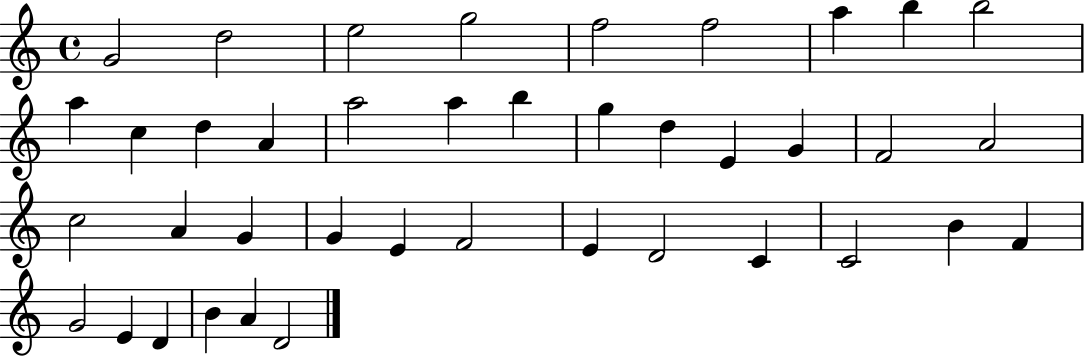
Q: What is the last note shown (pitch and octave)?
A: D4